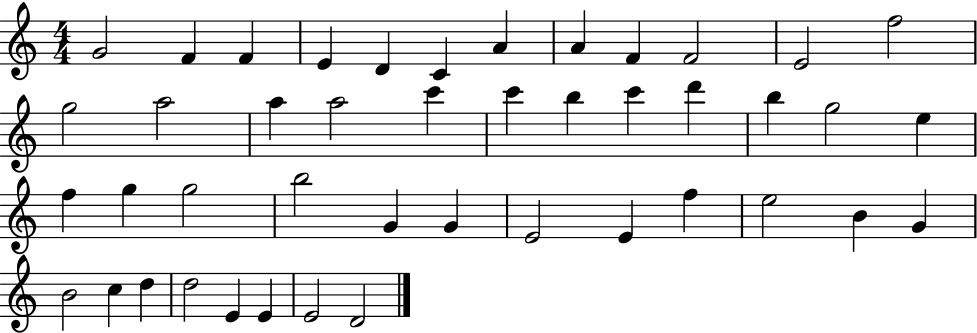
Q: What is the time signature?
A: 4/4